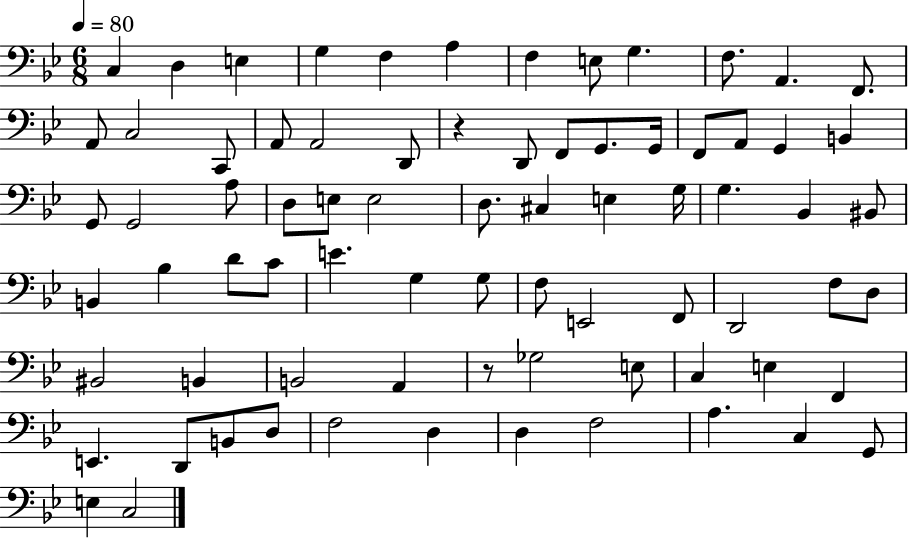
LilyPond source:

{
  \clef bass
  \numericTimeSignature
  \time 6/8
  \key bes \major
  \tempo 4 = 80
  c4 d4 e4 | g4 f4 a4 | f4 e8 g4. | f8. a,4. f,8. | \break a,8 c2 c,8 | a,8 a,2 d,8 | r4 d,8 f,8 g,8. g,16 | f,8 a,8 g,4 b,4 | \break g,8 g,2 a8 | d8 e8 e2 | d8. cis4 e4 g16 | g4. bes,4 bis,8 | \break b,4 bes4 d'8 c'8 | e'4. g4 g8 | f8 e,2 f,8 | d,2 f8 d8 | \break bis,2 b,4 | b,2 a,4 | r8 ges2 e8 | c4 e4 f,4 | \break e,4. d,8 b,8 d8 | f2 d4 | d4 f2 | a4. c4 g,8 | \break e4 c2 | \bar "|."
}